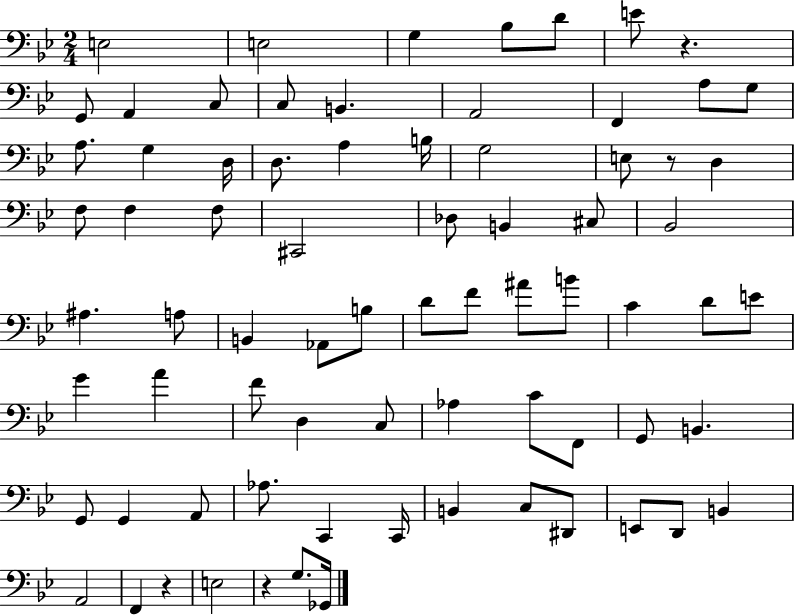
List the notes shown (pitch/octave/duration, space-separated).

E3/h E3/h G3/q Bb3/e D4/e E4/e R/q. G2/e A2/q C3/e C3/e B2/q. A2/h F2/q A3/e G3/e A3/e. G3/q D3/s D3/e. A3/q B3/s G3/h E3/e R/e D3/q F3/e F3/q F3/e C#2/h Db3/e B2/q C#3/e Bb2/h A#3/q. A3/e B2/q Ab2/e B3/e D4/e F4/e A#4/e B4/e C4/q D4/e E4/e G4/q A4/q F4/e D3/q C3/e Ab3/q C4/e F2/e G2/e B2/q. G2/e G2/q A2/e Ab3/e. C2/q C2/s B2/q C3/e D#2/e E2/e D2/e B2/q A2/h F2/q R/q E3/h R/q G3/e. Gb2/s